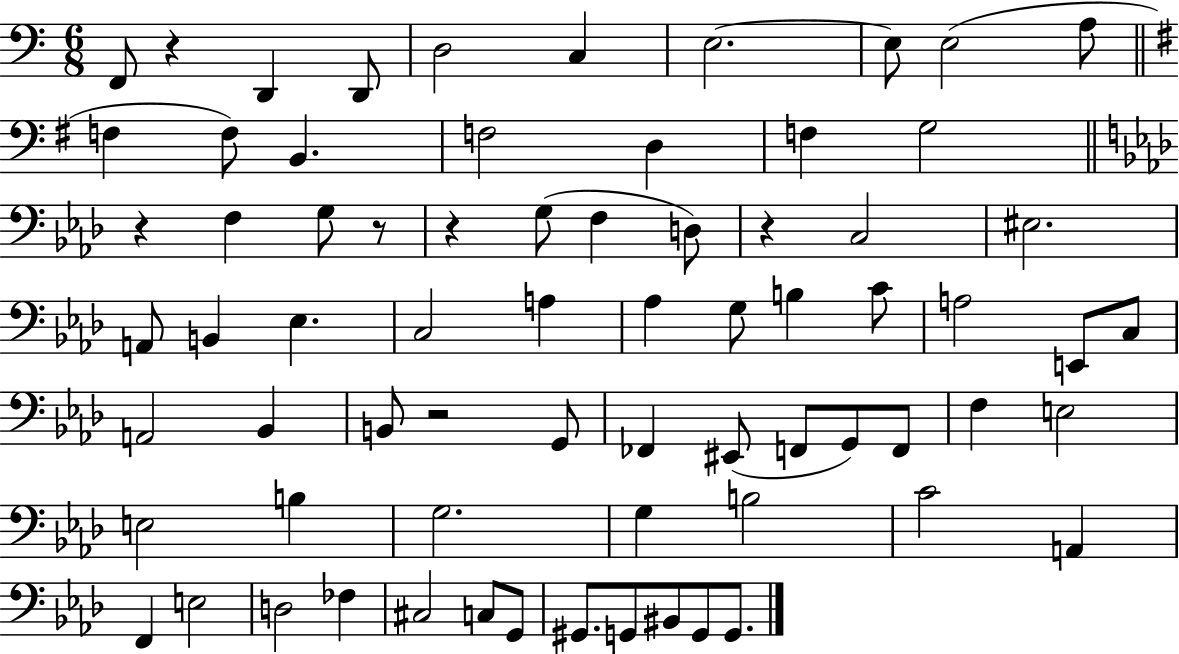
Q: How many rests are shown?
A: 6